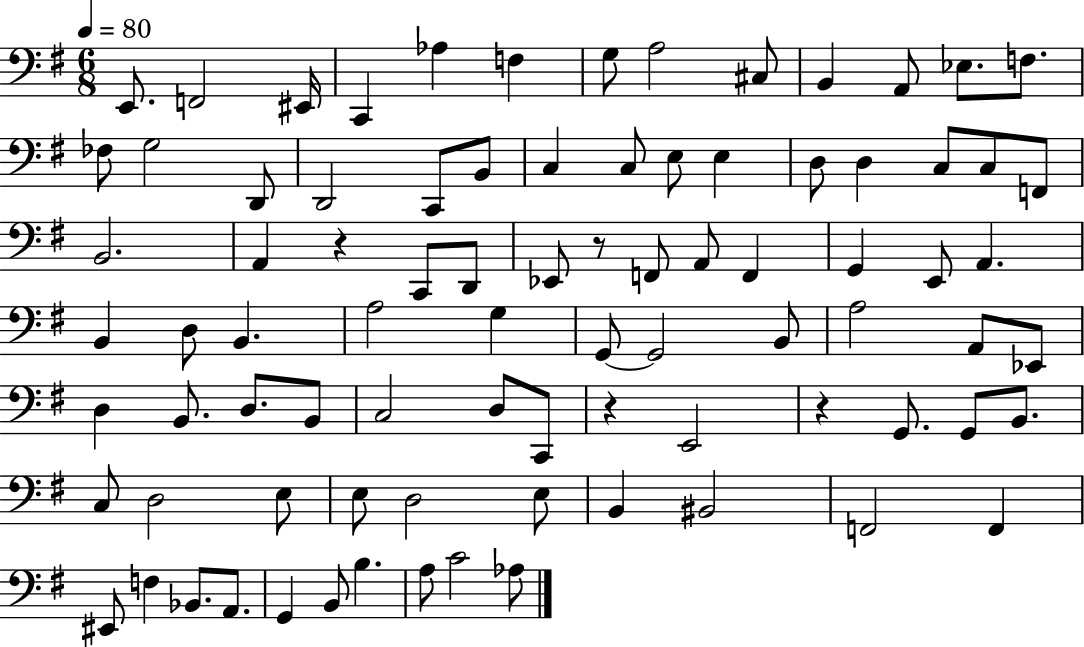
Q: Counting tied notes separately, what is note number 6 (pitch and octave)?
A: F3